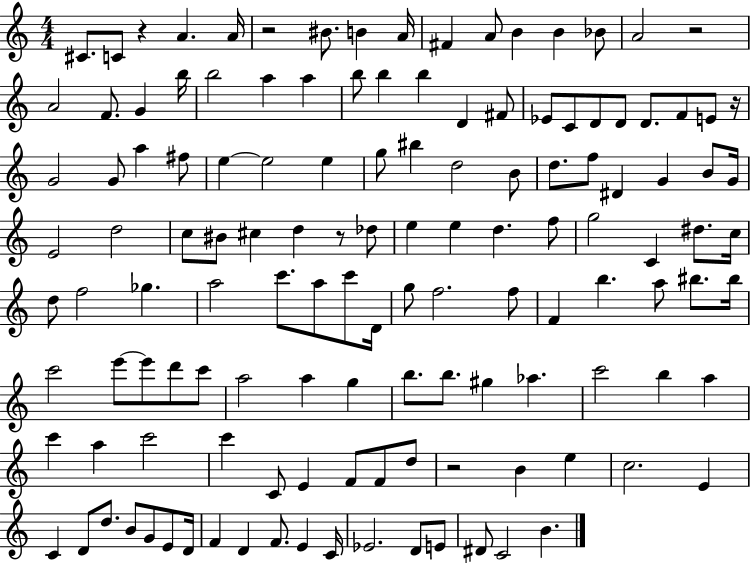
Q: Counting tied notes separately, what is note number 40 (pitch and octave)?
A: G5